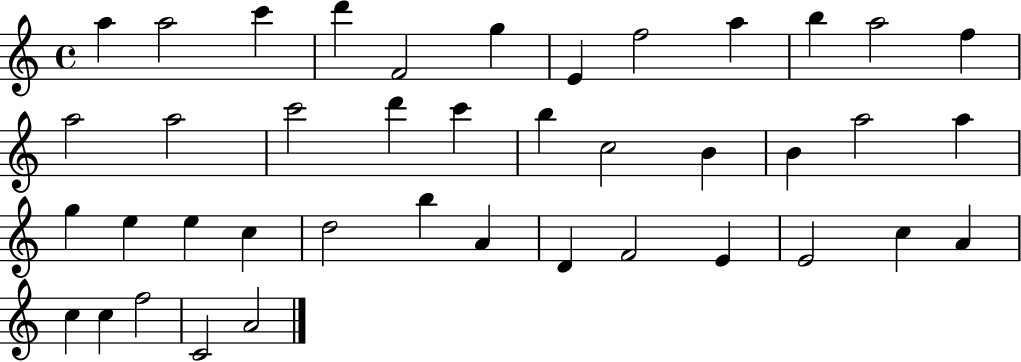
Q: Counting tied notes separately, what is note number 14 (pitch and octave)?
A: A5